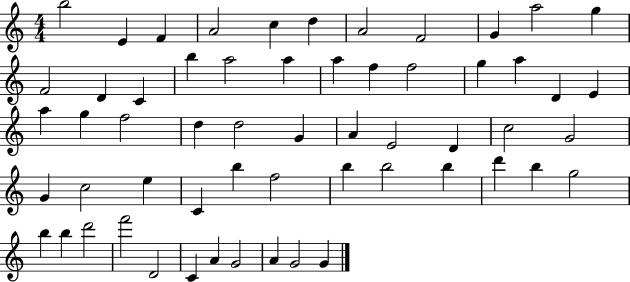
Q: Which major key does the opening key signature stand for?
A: C major